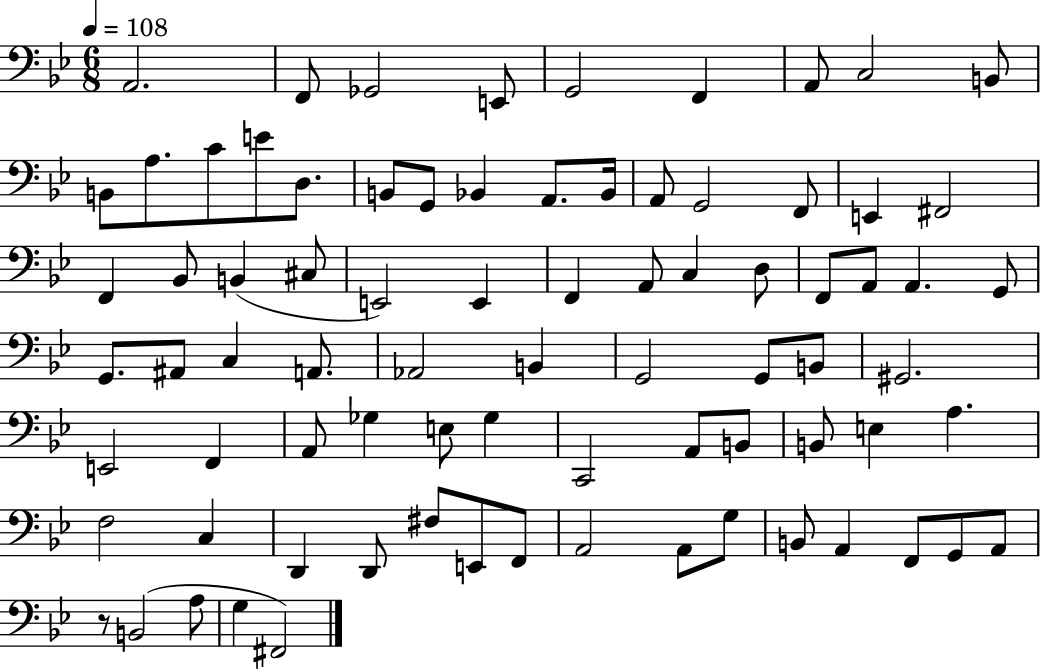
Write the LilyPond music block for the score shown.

{
  \clef bass
  \numericTimeSignature
  \time 6/8
  \key bes \major
  \tempo 4 = 108
  a,2. | f,8 ges,2 e,8 | g,2 f,4 | a,8 c2 b,8 | \break b,8 a8. c'8 e'8 d8. | b,8 g,8 bes,4 a,8. bes,16 | a,8 g,2 f,8 | e,4 fis,2 | \break f,4 bes,8 b,4( cis8 | e,2) e,4 | f,4 a,8 c4 d8 | f,8 a,8 a,4. g,8 | \break g,8. ais,8 c4 a,8. | aes,2 b,4 | g,2 g,8 b,8 | gis,2. | \break e,2 f,4 | a,8 ges4 e8 ges4 | c,2 a,8 b,8 | b,8 e4 a4. | \break f2 c4 | d,4 d,8 fis8 e,8 f,8 | a,2 a,8 g8 | b,8 a,4 f,8 g,8 a,8 | \break r8 b,2( a8 | g4 fis,2) | \bar "|."
}